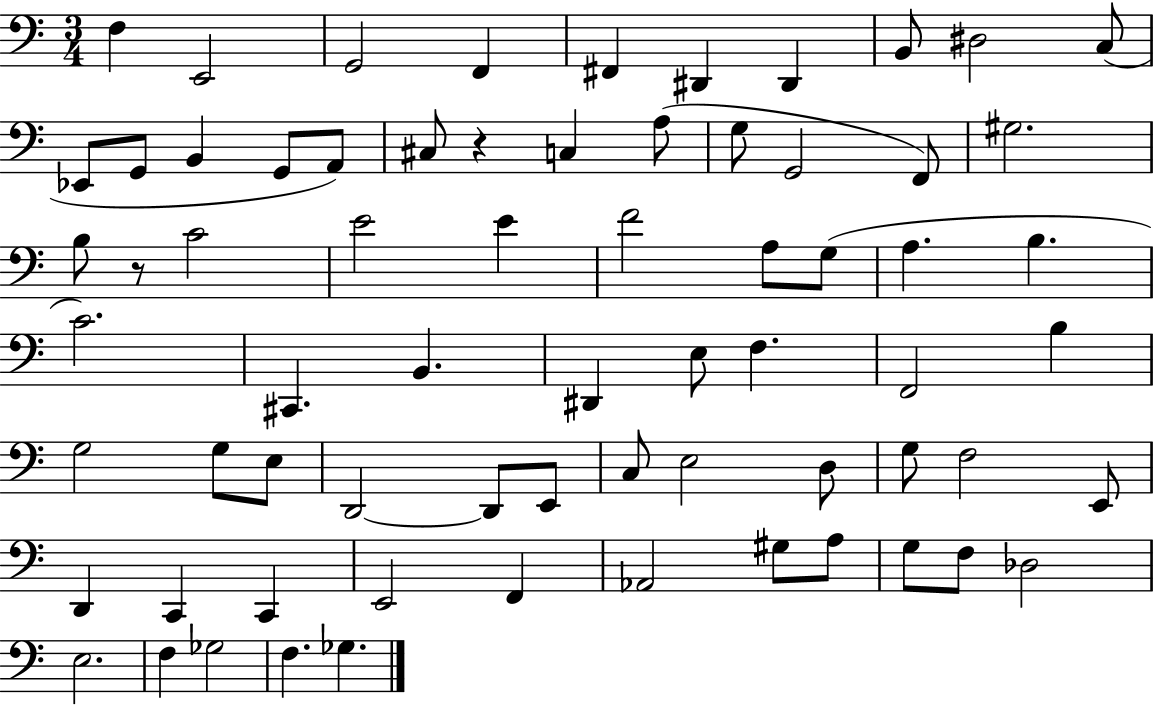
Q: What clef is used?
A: bass